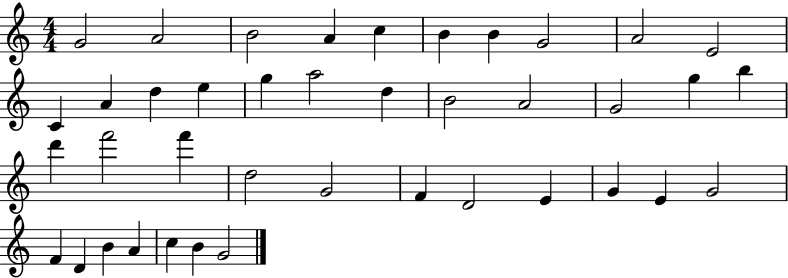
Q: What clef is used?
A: treble